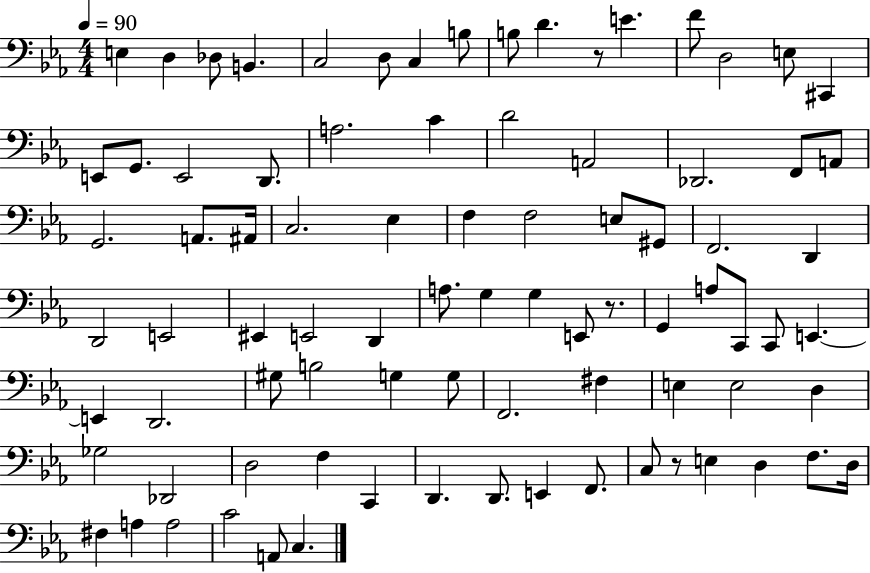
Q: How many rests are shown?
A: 3